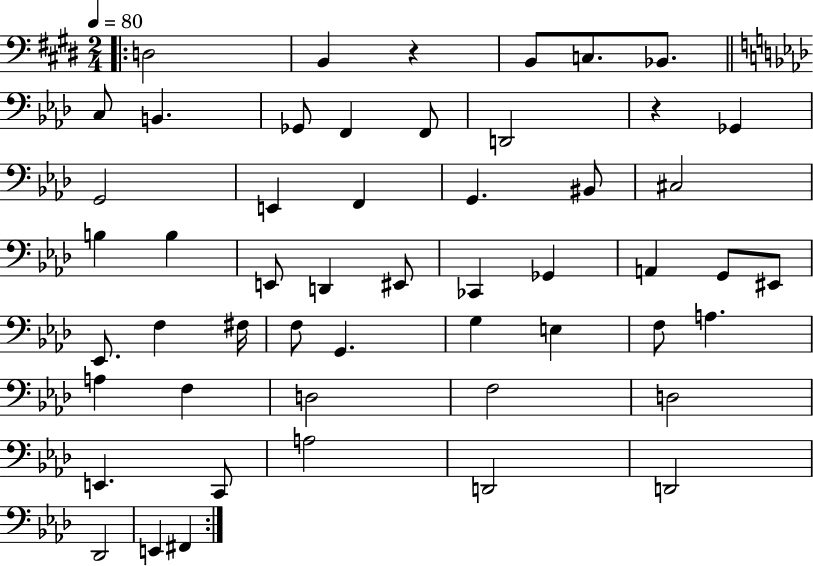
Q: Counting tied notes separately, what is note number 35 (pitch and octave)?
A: E3